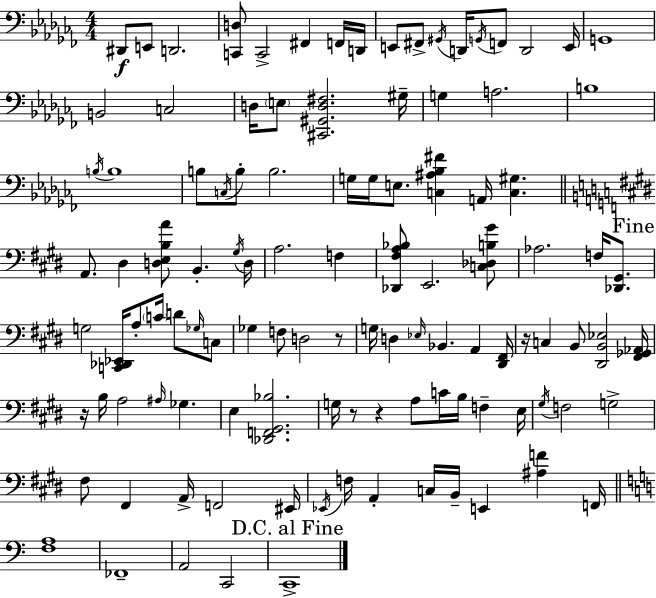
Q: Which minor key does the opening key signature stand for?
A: Ab minor